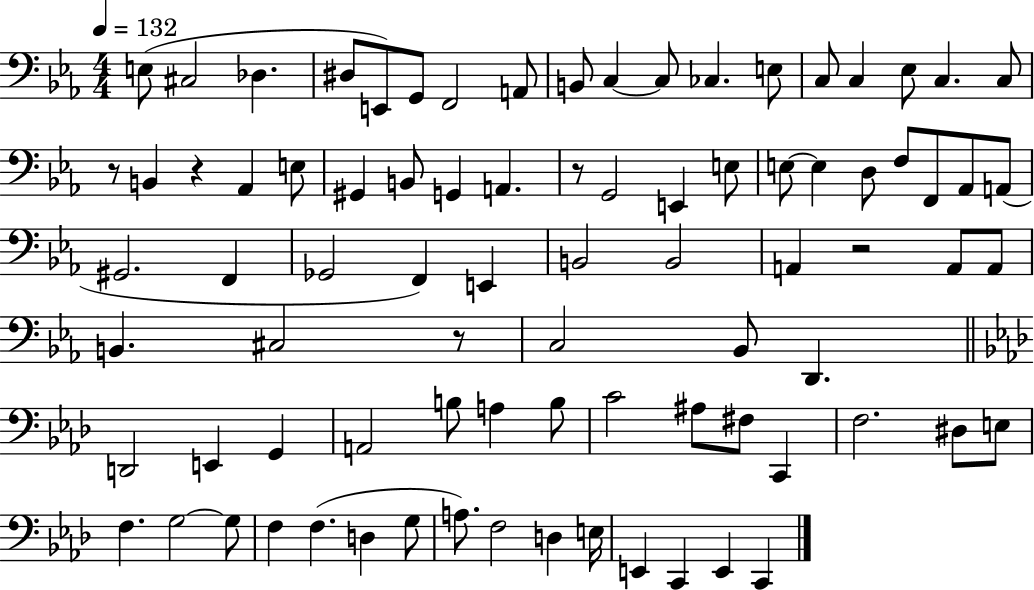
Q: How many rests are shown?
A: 5